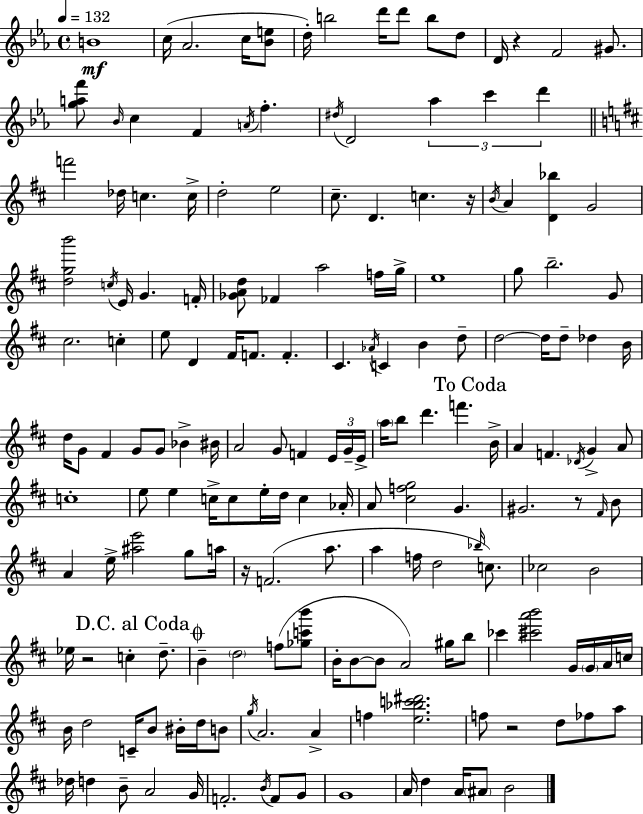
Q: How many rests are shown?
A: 6